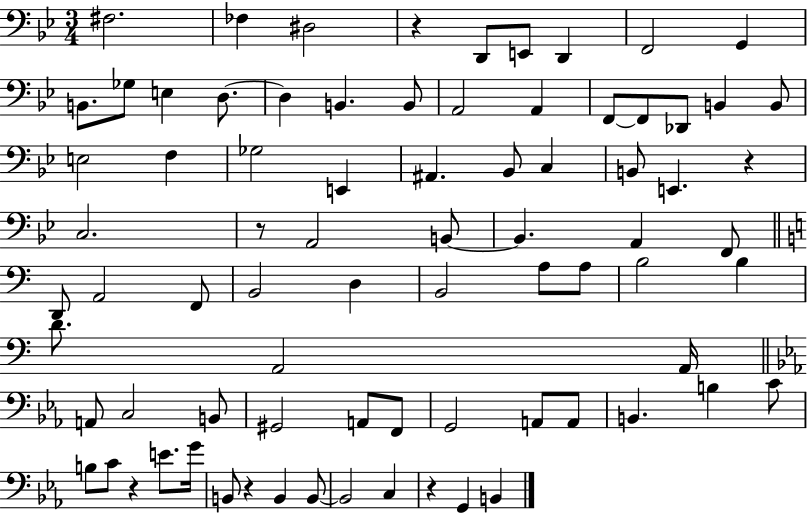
X:1
T:
M:3/4
L:1/8
K:Bb clef=bass
^F,6 | _F,2 ^D,4 | z2 D,, =E,, D,,2 | F,,4 G,,2 |
=B,,3/2 _G, =E,2 D,3/2- | D,2 =B,,3 =B,, | A,,4 A,,2 | F,,- F,, _D,, =B,,2 =B,, |
=E,4 F,2 | _G,4 =E,,2 | ^A,,3 B,, C,2 | =B,, =E,,3 z2 |
C,6 | z A,,4 =B,,- | =B,,3 A,,2 F,, ||
K:C clef=bass
D,, A,,4 F,, | B,,4 D,2 | B,,4 A, A, | B,4 B,2 |
D3/2 A,,4 A,,/2 ||
K:Eb clef=bass
=A,, C,4 =B,, | ^G,,4 =A,, F,, | G,,4 =A,, =A,, | =B,,3 =B,2 C |
=B, C z2 =E3/2 G/2 | =B,, z2 =B,,2 =B,,- | =B,,4 C,2 | z2 G,,2 =B,,2 |]